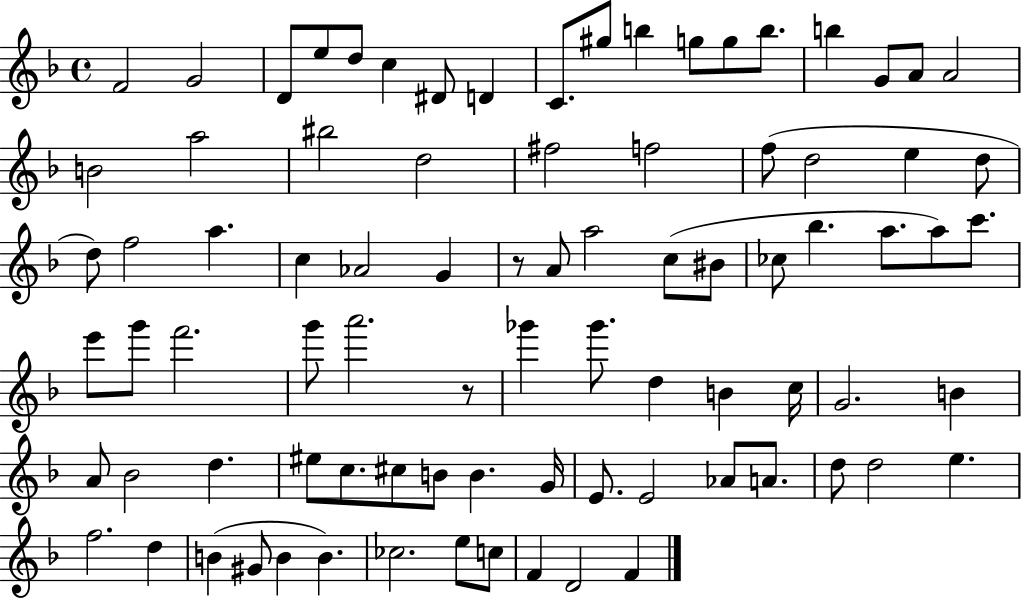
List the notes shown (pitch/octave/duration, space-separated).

F4/h G4/h D4/e E5/e D5/e C5/q D#4/e D4/q C4/e. G#5/e B5/q G5/e G5/e B5/e. B5/q G4/e A4/e A4/h B4/h A5/h B#5/h D5/h F#5/h F5/h F5/e D5/h E5/q D5/e D5/e F5/h A5/q. C5/q Ab4/h G4/q R/e A4/e A5/h C5/e B#4/e Cb5/e Bb5/q. A5/e. A5/e C6/e. E6/e G6/e F6/h. G6/e A6/h. R/e Gb6/q Gb6/e. D5/q B4/q C5/s G4/h. B4/q A4/e Bb4/h D5/q. E#5/e C5/e. C#5/e B4/e B4/q. G4/s E4/e. E4/h Ab4/e A4/e. D5/e D5/h E5/q. F5/h. D5/q B4/q G#4/e B4/q B4/q. Cb5/h. E5/e C5/e F4/q D4/h F4/q